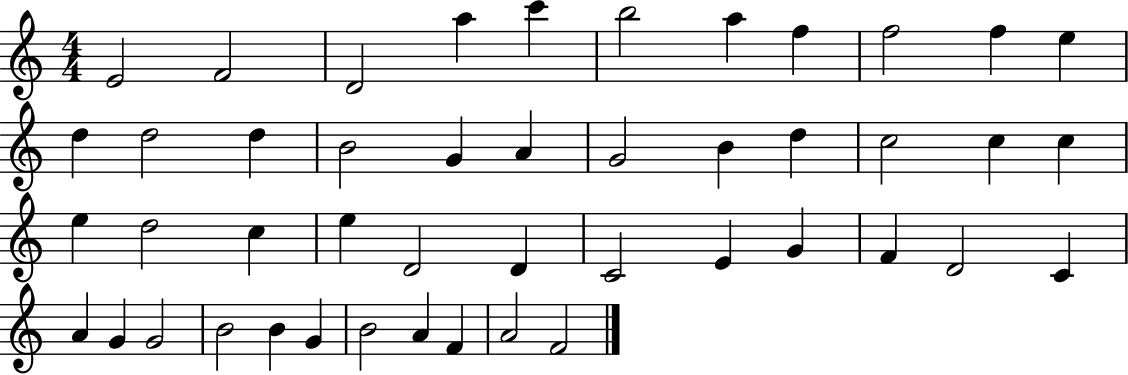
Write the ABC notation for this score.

X:1
T:
M:4/4
L:1/8
K:C
E4 F4 | D4 a2 c'2 | b4 a2 f2 | f4 f2 e2 |
d2 d4 d2 | B4 G2 A2 | G4 B2 d2 | c4 c2 c2 |
e2 d4 c2 | e2 D4 D2 | C4 E2 G2 | F2 D4 C2 |
A2 G2 G4 | B4 B2 G2 | B4 A2 F2 | A4 F4 |]